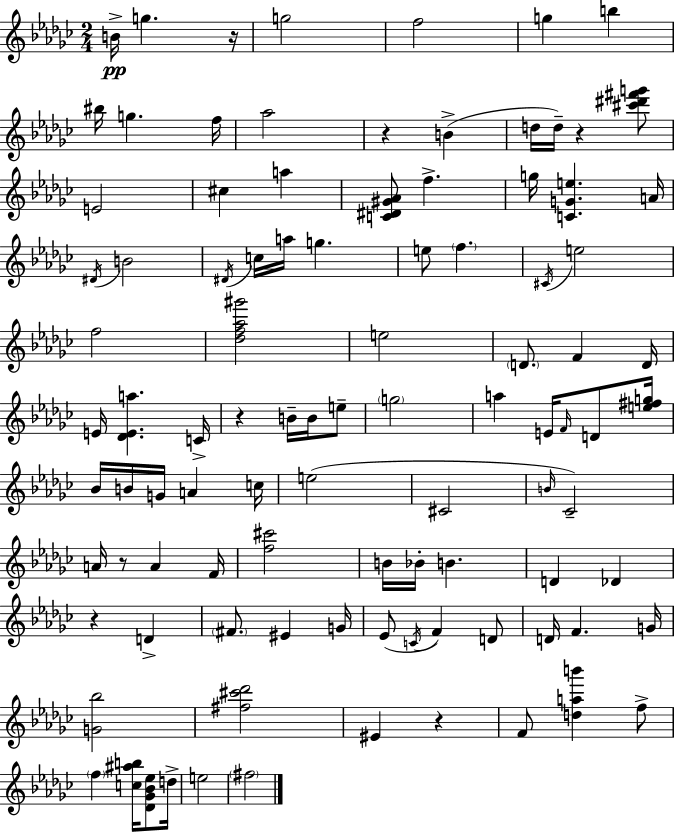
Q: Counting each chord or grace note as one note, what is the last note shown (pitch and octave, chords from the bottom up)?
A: F#5